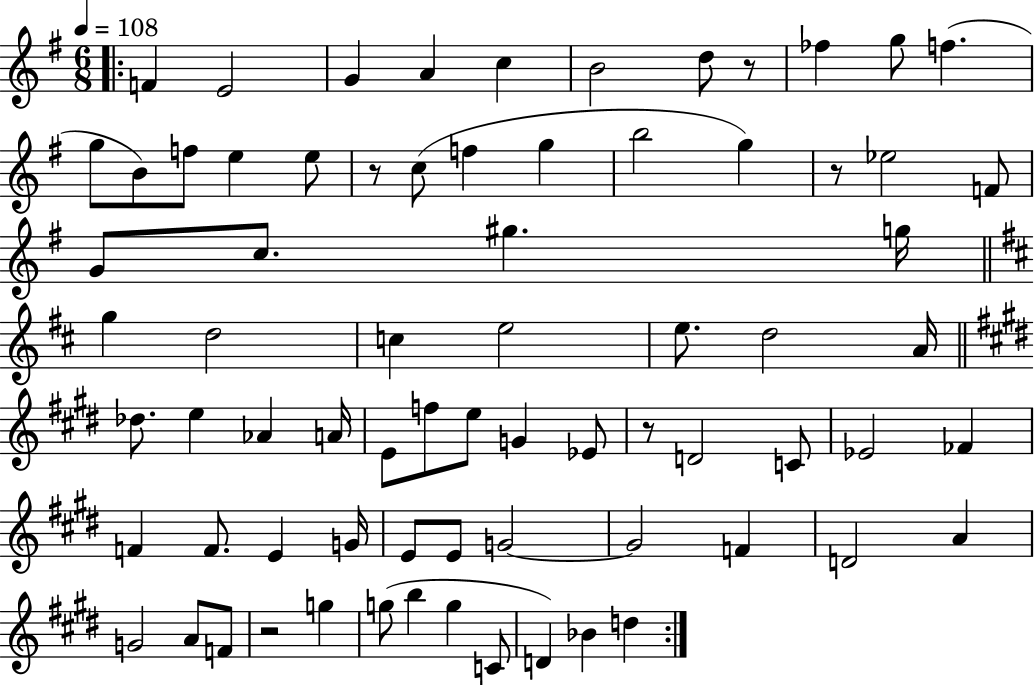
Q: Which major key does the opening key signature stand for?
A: G major